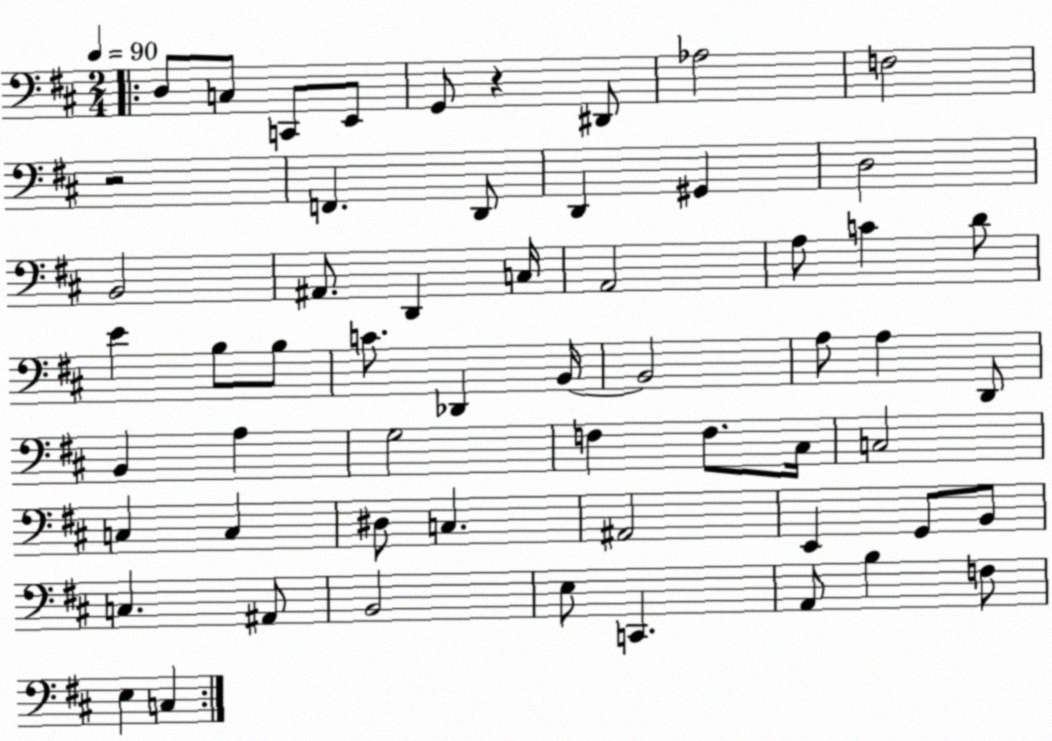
X:1
T:
M:2/4
L:1/8
Q:1/4=90
K:D clef=bass
|: D, =C, =C,, E,, | G,, z2 ^D,, | _A,4 | =F,4 |
z4 | =F,,3 D,, | D,,2 ^G,,2 | D,4 |
B,,4 | ^A,,3/2 D,,2 =C,/2 | A,,4 | A, =C2 D |
E2 B, B, | =C3/2 _D,,2 B,,/2- | B,,4 | A, A,2 D,, |
B,,2 A,2 | G,4 | =F,2 =F,3/2 C,/2 | =C,4 |
=C,2 =C,2 | ^D, =C,3 | ^A,,4 | E,,2 G,, B,, |
=C,3 ^A,, | B,,4 | E, =C,,3 | A,, B,2 =F, |
E,2 =C,2 :|